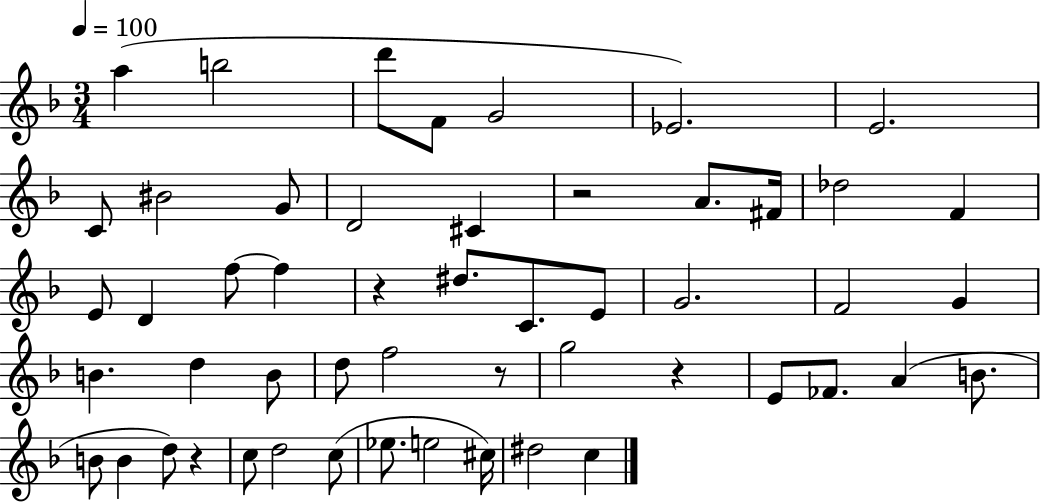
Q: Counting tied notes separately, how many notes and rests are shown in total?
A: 52